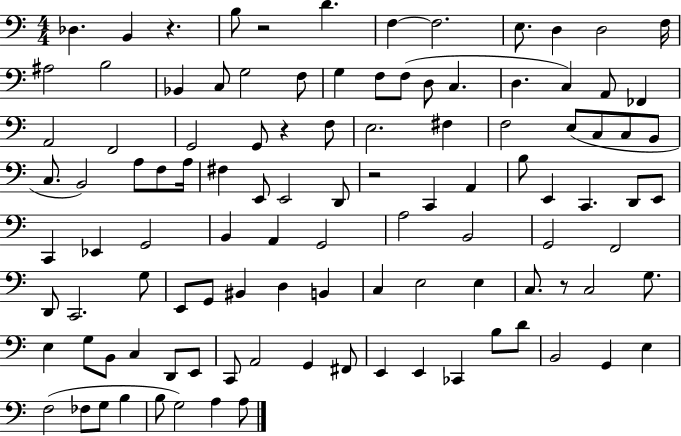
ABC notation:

X:1
T:
M:4/4
L:1/8
K:C clef=bass
_D,3 B,,2 z3 | B, z4 D3 | F,2- F,6 | E,3/2 D,2 D,4 F,/2 |
^A,4 B,4 | _B,,2 C, G,4 F, | G,2 F, (F, D, C,3 | D,3 C,2) A,, _F,,2 |
A,,4 F,,4 | G,,4 G,, z2 F, | E,6 ^F,2 | F,4 (E, C, C, B,, |
C,3/2 B,,4) A, F, A,/2 | ^F,2 E,, E,,4 D,, | z4 C,,2 A,,2 | B, E,,2 C,,3 D,, E,, |
C,,2 _E,,2 G,,4 | B,,2 A,,2 G,,4 | A,4 B,,4 | G,,4 F,,4 |
D,, C,,6 G, | E,, G,, ^B,,2 D,2 =B,,2 | C,2 E,4 E,2 | C,3/2 z C,4 G,3/2 |
E,2 G, B,, C,2 D,, E,, | C,, A,,4 G,,2 ^F,, | E,,2 E,,2 _C,,2 B, D | B,,4 G,,2 E,2 |
(F,4 _F, G, B,2 | B, G,4) A,2 A, |]